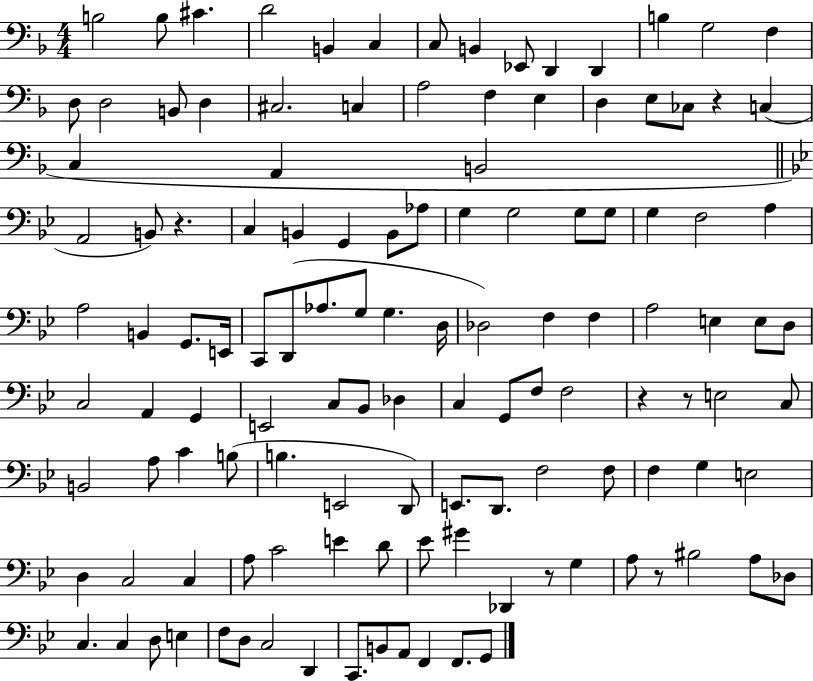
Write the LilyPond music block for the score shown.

{
  \clef bass
  \numericTimeSignature
  \time 4/4
  \key f \major
  b2 b8 cis'4. | d'2 b,4 c4 | c8 b,4 ees,8 d,4 d,4 | b4 g2 f4 | \break d8 d2 b,8 d4 | cis2. c4 | a2 f4 e4 | d4 e8 ces8 r4 c4( | \break c4 a,4 b,2 | \bar "||" \break \key bes \major a,2 b,8) r4. | c4 b,4 g,4 b,8 aes8 | g4 g2 g8 g8 | g4 f2 a4 | \break a2 b,4 g,8. e,16 | c,8 d,8( aes8. g8 g4. d16 | des2) f4 f4 | a2 e4 e8 d8 | \break c2 a,4 g,4 | e,2 c8 bes,8 des4 | c4 g,8 f8 f2 | r4 r8 e2 c8 | \break b,2 a8 c'4 b8( | b4. e,2 d,8) | e,8. d,8. f2 f8 | f4 g4 e2 | \break d4 c2 c4 | a8 c'2 e'4 d'8 | ees'8 gis'4 des,4 r8 g4 | a8 r8 bis2 a8 des8 | \break c4. c4 d8 e4 | f8 d8 c2 d,4 | c,8. b,8 a,8 f,4 f,8. g,8 | \bar "|."
}